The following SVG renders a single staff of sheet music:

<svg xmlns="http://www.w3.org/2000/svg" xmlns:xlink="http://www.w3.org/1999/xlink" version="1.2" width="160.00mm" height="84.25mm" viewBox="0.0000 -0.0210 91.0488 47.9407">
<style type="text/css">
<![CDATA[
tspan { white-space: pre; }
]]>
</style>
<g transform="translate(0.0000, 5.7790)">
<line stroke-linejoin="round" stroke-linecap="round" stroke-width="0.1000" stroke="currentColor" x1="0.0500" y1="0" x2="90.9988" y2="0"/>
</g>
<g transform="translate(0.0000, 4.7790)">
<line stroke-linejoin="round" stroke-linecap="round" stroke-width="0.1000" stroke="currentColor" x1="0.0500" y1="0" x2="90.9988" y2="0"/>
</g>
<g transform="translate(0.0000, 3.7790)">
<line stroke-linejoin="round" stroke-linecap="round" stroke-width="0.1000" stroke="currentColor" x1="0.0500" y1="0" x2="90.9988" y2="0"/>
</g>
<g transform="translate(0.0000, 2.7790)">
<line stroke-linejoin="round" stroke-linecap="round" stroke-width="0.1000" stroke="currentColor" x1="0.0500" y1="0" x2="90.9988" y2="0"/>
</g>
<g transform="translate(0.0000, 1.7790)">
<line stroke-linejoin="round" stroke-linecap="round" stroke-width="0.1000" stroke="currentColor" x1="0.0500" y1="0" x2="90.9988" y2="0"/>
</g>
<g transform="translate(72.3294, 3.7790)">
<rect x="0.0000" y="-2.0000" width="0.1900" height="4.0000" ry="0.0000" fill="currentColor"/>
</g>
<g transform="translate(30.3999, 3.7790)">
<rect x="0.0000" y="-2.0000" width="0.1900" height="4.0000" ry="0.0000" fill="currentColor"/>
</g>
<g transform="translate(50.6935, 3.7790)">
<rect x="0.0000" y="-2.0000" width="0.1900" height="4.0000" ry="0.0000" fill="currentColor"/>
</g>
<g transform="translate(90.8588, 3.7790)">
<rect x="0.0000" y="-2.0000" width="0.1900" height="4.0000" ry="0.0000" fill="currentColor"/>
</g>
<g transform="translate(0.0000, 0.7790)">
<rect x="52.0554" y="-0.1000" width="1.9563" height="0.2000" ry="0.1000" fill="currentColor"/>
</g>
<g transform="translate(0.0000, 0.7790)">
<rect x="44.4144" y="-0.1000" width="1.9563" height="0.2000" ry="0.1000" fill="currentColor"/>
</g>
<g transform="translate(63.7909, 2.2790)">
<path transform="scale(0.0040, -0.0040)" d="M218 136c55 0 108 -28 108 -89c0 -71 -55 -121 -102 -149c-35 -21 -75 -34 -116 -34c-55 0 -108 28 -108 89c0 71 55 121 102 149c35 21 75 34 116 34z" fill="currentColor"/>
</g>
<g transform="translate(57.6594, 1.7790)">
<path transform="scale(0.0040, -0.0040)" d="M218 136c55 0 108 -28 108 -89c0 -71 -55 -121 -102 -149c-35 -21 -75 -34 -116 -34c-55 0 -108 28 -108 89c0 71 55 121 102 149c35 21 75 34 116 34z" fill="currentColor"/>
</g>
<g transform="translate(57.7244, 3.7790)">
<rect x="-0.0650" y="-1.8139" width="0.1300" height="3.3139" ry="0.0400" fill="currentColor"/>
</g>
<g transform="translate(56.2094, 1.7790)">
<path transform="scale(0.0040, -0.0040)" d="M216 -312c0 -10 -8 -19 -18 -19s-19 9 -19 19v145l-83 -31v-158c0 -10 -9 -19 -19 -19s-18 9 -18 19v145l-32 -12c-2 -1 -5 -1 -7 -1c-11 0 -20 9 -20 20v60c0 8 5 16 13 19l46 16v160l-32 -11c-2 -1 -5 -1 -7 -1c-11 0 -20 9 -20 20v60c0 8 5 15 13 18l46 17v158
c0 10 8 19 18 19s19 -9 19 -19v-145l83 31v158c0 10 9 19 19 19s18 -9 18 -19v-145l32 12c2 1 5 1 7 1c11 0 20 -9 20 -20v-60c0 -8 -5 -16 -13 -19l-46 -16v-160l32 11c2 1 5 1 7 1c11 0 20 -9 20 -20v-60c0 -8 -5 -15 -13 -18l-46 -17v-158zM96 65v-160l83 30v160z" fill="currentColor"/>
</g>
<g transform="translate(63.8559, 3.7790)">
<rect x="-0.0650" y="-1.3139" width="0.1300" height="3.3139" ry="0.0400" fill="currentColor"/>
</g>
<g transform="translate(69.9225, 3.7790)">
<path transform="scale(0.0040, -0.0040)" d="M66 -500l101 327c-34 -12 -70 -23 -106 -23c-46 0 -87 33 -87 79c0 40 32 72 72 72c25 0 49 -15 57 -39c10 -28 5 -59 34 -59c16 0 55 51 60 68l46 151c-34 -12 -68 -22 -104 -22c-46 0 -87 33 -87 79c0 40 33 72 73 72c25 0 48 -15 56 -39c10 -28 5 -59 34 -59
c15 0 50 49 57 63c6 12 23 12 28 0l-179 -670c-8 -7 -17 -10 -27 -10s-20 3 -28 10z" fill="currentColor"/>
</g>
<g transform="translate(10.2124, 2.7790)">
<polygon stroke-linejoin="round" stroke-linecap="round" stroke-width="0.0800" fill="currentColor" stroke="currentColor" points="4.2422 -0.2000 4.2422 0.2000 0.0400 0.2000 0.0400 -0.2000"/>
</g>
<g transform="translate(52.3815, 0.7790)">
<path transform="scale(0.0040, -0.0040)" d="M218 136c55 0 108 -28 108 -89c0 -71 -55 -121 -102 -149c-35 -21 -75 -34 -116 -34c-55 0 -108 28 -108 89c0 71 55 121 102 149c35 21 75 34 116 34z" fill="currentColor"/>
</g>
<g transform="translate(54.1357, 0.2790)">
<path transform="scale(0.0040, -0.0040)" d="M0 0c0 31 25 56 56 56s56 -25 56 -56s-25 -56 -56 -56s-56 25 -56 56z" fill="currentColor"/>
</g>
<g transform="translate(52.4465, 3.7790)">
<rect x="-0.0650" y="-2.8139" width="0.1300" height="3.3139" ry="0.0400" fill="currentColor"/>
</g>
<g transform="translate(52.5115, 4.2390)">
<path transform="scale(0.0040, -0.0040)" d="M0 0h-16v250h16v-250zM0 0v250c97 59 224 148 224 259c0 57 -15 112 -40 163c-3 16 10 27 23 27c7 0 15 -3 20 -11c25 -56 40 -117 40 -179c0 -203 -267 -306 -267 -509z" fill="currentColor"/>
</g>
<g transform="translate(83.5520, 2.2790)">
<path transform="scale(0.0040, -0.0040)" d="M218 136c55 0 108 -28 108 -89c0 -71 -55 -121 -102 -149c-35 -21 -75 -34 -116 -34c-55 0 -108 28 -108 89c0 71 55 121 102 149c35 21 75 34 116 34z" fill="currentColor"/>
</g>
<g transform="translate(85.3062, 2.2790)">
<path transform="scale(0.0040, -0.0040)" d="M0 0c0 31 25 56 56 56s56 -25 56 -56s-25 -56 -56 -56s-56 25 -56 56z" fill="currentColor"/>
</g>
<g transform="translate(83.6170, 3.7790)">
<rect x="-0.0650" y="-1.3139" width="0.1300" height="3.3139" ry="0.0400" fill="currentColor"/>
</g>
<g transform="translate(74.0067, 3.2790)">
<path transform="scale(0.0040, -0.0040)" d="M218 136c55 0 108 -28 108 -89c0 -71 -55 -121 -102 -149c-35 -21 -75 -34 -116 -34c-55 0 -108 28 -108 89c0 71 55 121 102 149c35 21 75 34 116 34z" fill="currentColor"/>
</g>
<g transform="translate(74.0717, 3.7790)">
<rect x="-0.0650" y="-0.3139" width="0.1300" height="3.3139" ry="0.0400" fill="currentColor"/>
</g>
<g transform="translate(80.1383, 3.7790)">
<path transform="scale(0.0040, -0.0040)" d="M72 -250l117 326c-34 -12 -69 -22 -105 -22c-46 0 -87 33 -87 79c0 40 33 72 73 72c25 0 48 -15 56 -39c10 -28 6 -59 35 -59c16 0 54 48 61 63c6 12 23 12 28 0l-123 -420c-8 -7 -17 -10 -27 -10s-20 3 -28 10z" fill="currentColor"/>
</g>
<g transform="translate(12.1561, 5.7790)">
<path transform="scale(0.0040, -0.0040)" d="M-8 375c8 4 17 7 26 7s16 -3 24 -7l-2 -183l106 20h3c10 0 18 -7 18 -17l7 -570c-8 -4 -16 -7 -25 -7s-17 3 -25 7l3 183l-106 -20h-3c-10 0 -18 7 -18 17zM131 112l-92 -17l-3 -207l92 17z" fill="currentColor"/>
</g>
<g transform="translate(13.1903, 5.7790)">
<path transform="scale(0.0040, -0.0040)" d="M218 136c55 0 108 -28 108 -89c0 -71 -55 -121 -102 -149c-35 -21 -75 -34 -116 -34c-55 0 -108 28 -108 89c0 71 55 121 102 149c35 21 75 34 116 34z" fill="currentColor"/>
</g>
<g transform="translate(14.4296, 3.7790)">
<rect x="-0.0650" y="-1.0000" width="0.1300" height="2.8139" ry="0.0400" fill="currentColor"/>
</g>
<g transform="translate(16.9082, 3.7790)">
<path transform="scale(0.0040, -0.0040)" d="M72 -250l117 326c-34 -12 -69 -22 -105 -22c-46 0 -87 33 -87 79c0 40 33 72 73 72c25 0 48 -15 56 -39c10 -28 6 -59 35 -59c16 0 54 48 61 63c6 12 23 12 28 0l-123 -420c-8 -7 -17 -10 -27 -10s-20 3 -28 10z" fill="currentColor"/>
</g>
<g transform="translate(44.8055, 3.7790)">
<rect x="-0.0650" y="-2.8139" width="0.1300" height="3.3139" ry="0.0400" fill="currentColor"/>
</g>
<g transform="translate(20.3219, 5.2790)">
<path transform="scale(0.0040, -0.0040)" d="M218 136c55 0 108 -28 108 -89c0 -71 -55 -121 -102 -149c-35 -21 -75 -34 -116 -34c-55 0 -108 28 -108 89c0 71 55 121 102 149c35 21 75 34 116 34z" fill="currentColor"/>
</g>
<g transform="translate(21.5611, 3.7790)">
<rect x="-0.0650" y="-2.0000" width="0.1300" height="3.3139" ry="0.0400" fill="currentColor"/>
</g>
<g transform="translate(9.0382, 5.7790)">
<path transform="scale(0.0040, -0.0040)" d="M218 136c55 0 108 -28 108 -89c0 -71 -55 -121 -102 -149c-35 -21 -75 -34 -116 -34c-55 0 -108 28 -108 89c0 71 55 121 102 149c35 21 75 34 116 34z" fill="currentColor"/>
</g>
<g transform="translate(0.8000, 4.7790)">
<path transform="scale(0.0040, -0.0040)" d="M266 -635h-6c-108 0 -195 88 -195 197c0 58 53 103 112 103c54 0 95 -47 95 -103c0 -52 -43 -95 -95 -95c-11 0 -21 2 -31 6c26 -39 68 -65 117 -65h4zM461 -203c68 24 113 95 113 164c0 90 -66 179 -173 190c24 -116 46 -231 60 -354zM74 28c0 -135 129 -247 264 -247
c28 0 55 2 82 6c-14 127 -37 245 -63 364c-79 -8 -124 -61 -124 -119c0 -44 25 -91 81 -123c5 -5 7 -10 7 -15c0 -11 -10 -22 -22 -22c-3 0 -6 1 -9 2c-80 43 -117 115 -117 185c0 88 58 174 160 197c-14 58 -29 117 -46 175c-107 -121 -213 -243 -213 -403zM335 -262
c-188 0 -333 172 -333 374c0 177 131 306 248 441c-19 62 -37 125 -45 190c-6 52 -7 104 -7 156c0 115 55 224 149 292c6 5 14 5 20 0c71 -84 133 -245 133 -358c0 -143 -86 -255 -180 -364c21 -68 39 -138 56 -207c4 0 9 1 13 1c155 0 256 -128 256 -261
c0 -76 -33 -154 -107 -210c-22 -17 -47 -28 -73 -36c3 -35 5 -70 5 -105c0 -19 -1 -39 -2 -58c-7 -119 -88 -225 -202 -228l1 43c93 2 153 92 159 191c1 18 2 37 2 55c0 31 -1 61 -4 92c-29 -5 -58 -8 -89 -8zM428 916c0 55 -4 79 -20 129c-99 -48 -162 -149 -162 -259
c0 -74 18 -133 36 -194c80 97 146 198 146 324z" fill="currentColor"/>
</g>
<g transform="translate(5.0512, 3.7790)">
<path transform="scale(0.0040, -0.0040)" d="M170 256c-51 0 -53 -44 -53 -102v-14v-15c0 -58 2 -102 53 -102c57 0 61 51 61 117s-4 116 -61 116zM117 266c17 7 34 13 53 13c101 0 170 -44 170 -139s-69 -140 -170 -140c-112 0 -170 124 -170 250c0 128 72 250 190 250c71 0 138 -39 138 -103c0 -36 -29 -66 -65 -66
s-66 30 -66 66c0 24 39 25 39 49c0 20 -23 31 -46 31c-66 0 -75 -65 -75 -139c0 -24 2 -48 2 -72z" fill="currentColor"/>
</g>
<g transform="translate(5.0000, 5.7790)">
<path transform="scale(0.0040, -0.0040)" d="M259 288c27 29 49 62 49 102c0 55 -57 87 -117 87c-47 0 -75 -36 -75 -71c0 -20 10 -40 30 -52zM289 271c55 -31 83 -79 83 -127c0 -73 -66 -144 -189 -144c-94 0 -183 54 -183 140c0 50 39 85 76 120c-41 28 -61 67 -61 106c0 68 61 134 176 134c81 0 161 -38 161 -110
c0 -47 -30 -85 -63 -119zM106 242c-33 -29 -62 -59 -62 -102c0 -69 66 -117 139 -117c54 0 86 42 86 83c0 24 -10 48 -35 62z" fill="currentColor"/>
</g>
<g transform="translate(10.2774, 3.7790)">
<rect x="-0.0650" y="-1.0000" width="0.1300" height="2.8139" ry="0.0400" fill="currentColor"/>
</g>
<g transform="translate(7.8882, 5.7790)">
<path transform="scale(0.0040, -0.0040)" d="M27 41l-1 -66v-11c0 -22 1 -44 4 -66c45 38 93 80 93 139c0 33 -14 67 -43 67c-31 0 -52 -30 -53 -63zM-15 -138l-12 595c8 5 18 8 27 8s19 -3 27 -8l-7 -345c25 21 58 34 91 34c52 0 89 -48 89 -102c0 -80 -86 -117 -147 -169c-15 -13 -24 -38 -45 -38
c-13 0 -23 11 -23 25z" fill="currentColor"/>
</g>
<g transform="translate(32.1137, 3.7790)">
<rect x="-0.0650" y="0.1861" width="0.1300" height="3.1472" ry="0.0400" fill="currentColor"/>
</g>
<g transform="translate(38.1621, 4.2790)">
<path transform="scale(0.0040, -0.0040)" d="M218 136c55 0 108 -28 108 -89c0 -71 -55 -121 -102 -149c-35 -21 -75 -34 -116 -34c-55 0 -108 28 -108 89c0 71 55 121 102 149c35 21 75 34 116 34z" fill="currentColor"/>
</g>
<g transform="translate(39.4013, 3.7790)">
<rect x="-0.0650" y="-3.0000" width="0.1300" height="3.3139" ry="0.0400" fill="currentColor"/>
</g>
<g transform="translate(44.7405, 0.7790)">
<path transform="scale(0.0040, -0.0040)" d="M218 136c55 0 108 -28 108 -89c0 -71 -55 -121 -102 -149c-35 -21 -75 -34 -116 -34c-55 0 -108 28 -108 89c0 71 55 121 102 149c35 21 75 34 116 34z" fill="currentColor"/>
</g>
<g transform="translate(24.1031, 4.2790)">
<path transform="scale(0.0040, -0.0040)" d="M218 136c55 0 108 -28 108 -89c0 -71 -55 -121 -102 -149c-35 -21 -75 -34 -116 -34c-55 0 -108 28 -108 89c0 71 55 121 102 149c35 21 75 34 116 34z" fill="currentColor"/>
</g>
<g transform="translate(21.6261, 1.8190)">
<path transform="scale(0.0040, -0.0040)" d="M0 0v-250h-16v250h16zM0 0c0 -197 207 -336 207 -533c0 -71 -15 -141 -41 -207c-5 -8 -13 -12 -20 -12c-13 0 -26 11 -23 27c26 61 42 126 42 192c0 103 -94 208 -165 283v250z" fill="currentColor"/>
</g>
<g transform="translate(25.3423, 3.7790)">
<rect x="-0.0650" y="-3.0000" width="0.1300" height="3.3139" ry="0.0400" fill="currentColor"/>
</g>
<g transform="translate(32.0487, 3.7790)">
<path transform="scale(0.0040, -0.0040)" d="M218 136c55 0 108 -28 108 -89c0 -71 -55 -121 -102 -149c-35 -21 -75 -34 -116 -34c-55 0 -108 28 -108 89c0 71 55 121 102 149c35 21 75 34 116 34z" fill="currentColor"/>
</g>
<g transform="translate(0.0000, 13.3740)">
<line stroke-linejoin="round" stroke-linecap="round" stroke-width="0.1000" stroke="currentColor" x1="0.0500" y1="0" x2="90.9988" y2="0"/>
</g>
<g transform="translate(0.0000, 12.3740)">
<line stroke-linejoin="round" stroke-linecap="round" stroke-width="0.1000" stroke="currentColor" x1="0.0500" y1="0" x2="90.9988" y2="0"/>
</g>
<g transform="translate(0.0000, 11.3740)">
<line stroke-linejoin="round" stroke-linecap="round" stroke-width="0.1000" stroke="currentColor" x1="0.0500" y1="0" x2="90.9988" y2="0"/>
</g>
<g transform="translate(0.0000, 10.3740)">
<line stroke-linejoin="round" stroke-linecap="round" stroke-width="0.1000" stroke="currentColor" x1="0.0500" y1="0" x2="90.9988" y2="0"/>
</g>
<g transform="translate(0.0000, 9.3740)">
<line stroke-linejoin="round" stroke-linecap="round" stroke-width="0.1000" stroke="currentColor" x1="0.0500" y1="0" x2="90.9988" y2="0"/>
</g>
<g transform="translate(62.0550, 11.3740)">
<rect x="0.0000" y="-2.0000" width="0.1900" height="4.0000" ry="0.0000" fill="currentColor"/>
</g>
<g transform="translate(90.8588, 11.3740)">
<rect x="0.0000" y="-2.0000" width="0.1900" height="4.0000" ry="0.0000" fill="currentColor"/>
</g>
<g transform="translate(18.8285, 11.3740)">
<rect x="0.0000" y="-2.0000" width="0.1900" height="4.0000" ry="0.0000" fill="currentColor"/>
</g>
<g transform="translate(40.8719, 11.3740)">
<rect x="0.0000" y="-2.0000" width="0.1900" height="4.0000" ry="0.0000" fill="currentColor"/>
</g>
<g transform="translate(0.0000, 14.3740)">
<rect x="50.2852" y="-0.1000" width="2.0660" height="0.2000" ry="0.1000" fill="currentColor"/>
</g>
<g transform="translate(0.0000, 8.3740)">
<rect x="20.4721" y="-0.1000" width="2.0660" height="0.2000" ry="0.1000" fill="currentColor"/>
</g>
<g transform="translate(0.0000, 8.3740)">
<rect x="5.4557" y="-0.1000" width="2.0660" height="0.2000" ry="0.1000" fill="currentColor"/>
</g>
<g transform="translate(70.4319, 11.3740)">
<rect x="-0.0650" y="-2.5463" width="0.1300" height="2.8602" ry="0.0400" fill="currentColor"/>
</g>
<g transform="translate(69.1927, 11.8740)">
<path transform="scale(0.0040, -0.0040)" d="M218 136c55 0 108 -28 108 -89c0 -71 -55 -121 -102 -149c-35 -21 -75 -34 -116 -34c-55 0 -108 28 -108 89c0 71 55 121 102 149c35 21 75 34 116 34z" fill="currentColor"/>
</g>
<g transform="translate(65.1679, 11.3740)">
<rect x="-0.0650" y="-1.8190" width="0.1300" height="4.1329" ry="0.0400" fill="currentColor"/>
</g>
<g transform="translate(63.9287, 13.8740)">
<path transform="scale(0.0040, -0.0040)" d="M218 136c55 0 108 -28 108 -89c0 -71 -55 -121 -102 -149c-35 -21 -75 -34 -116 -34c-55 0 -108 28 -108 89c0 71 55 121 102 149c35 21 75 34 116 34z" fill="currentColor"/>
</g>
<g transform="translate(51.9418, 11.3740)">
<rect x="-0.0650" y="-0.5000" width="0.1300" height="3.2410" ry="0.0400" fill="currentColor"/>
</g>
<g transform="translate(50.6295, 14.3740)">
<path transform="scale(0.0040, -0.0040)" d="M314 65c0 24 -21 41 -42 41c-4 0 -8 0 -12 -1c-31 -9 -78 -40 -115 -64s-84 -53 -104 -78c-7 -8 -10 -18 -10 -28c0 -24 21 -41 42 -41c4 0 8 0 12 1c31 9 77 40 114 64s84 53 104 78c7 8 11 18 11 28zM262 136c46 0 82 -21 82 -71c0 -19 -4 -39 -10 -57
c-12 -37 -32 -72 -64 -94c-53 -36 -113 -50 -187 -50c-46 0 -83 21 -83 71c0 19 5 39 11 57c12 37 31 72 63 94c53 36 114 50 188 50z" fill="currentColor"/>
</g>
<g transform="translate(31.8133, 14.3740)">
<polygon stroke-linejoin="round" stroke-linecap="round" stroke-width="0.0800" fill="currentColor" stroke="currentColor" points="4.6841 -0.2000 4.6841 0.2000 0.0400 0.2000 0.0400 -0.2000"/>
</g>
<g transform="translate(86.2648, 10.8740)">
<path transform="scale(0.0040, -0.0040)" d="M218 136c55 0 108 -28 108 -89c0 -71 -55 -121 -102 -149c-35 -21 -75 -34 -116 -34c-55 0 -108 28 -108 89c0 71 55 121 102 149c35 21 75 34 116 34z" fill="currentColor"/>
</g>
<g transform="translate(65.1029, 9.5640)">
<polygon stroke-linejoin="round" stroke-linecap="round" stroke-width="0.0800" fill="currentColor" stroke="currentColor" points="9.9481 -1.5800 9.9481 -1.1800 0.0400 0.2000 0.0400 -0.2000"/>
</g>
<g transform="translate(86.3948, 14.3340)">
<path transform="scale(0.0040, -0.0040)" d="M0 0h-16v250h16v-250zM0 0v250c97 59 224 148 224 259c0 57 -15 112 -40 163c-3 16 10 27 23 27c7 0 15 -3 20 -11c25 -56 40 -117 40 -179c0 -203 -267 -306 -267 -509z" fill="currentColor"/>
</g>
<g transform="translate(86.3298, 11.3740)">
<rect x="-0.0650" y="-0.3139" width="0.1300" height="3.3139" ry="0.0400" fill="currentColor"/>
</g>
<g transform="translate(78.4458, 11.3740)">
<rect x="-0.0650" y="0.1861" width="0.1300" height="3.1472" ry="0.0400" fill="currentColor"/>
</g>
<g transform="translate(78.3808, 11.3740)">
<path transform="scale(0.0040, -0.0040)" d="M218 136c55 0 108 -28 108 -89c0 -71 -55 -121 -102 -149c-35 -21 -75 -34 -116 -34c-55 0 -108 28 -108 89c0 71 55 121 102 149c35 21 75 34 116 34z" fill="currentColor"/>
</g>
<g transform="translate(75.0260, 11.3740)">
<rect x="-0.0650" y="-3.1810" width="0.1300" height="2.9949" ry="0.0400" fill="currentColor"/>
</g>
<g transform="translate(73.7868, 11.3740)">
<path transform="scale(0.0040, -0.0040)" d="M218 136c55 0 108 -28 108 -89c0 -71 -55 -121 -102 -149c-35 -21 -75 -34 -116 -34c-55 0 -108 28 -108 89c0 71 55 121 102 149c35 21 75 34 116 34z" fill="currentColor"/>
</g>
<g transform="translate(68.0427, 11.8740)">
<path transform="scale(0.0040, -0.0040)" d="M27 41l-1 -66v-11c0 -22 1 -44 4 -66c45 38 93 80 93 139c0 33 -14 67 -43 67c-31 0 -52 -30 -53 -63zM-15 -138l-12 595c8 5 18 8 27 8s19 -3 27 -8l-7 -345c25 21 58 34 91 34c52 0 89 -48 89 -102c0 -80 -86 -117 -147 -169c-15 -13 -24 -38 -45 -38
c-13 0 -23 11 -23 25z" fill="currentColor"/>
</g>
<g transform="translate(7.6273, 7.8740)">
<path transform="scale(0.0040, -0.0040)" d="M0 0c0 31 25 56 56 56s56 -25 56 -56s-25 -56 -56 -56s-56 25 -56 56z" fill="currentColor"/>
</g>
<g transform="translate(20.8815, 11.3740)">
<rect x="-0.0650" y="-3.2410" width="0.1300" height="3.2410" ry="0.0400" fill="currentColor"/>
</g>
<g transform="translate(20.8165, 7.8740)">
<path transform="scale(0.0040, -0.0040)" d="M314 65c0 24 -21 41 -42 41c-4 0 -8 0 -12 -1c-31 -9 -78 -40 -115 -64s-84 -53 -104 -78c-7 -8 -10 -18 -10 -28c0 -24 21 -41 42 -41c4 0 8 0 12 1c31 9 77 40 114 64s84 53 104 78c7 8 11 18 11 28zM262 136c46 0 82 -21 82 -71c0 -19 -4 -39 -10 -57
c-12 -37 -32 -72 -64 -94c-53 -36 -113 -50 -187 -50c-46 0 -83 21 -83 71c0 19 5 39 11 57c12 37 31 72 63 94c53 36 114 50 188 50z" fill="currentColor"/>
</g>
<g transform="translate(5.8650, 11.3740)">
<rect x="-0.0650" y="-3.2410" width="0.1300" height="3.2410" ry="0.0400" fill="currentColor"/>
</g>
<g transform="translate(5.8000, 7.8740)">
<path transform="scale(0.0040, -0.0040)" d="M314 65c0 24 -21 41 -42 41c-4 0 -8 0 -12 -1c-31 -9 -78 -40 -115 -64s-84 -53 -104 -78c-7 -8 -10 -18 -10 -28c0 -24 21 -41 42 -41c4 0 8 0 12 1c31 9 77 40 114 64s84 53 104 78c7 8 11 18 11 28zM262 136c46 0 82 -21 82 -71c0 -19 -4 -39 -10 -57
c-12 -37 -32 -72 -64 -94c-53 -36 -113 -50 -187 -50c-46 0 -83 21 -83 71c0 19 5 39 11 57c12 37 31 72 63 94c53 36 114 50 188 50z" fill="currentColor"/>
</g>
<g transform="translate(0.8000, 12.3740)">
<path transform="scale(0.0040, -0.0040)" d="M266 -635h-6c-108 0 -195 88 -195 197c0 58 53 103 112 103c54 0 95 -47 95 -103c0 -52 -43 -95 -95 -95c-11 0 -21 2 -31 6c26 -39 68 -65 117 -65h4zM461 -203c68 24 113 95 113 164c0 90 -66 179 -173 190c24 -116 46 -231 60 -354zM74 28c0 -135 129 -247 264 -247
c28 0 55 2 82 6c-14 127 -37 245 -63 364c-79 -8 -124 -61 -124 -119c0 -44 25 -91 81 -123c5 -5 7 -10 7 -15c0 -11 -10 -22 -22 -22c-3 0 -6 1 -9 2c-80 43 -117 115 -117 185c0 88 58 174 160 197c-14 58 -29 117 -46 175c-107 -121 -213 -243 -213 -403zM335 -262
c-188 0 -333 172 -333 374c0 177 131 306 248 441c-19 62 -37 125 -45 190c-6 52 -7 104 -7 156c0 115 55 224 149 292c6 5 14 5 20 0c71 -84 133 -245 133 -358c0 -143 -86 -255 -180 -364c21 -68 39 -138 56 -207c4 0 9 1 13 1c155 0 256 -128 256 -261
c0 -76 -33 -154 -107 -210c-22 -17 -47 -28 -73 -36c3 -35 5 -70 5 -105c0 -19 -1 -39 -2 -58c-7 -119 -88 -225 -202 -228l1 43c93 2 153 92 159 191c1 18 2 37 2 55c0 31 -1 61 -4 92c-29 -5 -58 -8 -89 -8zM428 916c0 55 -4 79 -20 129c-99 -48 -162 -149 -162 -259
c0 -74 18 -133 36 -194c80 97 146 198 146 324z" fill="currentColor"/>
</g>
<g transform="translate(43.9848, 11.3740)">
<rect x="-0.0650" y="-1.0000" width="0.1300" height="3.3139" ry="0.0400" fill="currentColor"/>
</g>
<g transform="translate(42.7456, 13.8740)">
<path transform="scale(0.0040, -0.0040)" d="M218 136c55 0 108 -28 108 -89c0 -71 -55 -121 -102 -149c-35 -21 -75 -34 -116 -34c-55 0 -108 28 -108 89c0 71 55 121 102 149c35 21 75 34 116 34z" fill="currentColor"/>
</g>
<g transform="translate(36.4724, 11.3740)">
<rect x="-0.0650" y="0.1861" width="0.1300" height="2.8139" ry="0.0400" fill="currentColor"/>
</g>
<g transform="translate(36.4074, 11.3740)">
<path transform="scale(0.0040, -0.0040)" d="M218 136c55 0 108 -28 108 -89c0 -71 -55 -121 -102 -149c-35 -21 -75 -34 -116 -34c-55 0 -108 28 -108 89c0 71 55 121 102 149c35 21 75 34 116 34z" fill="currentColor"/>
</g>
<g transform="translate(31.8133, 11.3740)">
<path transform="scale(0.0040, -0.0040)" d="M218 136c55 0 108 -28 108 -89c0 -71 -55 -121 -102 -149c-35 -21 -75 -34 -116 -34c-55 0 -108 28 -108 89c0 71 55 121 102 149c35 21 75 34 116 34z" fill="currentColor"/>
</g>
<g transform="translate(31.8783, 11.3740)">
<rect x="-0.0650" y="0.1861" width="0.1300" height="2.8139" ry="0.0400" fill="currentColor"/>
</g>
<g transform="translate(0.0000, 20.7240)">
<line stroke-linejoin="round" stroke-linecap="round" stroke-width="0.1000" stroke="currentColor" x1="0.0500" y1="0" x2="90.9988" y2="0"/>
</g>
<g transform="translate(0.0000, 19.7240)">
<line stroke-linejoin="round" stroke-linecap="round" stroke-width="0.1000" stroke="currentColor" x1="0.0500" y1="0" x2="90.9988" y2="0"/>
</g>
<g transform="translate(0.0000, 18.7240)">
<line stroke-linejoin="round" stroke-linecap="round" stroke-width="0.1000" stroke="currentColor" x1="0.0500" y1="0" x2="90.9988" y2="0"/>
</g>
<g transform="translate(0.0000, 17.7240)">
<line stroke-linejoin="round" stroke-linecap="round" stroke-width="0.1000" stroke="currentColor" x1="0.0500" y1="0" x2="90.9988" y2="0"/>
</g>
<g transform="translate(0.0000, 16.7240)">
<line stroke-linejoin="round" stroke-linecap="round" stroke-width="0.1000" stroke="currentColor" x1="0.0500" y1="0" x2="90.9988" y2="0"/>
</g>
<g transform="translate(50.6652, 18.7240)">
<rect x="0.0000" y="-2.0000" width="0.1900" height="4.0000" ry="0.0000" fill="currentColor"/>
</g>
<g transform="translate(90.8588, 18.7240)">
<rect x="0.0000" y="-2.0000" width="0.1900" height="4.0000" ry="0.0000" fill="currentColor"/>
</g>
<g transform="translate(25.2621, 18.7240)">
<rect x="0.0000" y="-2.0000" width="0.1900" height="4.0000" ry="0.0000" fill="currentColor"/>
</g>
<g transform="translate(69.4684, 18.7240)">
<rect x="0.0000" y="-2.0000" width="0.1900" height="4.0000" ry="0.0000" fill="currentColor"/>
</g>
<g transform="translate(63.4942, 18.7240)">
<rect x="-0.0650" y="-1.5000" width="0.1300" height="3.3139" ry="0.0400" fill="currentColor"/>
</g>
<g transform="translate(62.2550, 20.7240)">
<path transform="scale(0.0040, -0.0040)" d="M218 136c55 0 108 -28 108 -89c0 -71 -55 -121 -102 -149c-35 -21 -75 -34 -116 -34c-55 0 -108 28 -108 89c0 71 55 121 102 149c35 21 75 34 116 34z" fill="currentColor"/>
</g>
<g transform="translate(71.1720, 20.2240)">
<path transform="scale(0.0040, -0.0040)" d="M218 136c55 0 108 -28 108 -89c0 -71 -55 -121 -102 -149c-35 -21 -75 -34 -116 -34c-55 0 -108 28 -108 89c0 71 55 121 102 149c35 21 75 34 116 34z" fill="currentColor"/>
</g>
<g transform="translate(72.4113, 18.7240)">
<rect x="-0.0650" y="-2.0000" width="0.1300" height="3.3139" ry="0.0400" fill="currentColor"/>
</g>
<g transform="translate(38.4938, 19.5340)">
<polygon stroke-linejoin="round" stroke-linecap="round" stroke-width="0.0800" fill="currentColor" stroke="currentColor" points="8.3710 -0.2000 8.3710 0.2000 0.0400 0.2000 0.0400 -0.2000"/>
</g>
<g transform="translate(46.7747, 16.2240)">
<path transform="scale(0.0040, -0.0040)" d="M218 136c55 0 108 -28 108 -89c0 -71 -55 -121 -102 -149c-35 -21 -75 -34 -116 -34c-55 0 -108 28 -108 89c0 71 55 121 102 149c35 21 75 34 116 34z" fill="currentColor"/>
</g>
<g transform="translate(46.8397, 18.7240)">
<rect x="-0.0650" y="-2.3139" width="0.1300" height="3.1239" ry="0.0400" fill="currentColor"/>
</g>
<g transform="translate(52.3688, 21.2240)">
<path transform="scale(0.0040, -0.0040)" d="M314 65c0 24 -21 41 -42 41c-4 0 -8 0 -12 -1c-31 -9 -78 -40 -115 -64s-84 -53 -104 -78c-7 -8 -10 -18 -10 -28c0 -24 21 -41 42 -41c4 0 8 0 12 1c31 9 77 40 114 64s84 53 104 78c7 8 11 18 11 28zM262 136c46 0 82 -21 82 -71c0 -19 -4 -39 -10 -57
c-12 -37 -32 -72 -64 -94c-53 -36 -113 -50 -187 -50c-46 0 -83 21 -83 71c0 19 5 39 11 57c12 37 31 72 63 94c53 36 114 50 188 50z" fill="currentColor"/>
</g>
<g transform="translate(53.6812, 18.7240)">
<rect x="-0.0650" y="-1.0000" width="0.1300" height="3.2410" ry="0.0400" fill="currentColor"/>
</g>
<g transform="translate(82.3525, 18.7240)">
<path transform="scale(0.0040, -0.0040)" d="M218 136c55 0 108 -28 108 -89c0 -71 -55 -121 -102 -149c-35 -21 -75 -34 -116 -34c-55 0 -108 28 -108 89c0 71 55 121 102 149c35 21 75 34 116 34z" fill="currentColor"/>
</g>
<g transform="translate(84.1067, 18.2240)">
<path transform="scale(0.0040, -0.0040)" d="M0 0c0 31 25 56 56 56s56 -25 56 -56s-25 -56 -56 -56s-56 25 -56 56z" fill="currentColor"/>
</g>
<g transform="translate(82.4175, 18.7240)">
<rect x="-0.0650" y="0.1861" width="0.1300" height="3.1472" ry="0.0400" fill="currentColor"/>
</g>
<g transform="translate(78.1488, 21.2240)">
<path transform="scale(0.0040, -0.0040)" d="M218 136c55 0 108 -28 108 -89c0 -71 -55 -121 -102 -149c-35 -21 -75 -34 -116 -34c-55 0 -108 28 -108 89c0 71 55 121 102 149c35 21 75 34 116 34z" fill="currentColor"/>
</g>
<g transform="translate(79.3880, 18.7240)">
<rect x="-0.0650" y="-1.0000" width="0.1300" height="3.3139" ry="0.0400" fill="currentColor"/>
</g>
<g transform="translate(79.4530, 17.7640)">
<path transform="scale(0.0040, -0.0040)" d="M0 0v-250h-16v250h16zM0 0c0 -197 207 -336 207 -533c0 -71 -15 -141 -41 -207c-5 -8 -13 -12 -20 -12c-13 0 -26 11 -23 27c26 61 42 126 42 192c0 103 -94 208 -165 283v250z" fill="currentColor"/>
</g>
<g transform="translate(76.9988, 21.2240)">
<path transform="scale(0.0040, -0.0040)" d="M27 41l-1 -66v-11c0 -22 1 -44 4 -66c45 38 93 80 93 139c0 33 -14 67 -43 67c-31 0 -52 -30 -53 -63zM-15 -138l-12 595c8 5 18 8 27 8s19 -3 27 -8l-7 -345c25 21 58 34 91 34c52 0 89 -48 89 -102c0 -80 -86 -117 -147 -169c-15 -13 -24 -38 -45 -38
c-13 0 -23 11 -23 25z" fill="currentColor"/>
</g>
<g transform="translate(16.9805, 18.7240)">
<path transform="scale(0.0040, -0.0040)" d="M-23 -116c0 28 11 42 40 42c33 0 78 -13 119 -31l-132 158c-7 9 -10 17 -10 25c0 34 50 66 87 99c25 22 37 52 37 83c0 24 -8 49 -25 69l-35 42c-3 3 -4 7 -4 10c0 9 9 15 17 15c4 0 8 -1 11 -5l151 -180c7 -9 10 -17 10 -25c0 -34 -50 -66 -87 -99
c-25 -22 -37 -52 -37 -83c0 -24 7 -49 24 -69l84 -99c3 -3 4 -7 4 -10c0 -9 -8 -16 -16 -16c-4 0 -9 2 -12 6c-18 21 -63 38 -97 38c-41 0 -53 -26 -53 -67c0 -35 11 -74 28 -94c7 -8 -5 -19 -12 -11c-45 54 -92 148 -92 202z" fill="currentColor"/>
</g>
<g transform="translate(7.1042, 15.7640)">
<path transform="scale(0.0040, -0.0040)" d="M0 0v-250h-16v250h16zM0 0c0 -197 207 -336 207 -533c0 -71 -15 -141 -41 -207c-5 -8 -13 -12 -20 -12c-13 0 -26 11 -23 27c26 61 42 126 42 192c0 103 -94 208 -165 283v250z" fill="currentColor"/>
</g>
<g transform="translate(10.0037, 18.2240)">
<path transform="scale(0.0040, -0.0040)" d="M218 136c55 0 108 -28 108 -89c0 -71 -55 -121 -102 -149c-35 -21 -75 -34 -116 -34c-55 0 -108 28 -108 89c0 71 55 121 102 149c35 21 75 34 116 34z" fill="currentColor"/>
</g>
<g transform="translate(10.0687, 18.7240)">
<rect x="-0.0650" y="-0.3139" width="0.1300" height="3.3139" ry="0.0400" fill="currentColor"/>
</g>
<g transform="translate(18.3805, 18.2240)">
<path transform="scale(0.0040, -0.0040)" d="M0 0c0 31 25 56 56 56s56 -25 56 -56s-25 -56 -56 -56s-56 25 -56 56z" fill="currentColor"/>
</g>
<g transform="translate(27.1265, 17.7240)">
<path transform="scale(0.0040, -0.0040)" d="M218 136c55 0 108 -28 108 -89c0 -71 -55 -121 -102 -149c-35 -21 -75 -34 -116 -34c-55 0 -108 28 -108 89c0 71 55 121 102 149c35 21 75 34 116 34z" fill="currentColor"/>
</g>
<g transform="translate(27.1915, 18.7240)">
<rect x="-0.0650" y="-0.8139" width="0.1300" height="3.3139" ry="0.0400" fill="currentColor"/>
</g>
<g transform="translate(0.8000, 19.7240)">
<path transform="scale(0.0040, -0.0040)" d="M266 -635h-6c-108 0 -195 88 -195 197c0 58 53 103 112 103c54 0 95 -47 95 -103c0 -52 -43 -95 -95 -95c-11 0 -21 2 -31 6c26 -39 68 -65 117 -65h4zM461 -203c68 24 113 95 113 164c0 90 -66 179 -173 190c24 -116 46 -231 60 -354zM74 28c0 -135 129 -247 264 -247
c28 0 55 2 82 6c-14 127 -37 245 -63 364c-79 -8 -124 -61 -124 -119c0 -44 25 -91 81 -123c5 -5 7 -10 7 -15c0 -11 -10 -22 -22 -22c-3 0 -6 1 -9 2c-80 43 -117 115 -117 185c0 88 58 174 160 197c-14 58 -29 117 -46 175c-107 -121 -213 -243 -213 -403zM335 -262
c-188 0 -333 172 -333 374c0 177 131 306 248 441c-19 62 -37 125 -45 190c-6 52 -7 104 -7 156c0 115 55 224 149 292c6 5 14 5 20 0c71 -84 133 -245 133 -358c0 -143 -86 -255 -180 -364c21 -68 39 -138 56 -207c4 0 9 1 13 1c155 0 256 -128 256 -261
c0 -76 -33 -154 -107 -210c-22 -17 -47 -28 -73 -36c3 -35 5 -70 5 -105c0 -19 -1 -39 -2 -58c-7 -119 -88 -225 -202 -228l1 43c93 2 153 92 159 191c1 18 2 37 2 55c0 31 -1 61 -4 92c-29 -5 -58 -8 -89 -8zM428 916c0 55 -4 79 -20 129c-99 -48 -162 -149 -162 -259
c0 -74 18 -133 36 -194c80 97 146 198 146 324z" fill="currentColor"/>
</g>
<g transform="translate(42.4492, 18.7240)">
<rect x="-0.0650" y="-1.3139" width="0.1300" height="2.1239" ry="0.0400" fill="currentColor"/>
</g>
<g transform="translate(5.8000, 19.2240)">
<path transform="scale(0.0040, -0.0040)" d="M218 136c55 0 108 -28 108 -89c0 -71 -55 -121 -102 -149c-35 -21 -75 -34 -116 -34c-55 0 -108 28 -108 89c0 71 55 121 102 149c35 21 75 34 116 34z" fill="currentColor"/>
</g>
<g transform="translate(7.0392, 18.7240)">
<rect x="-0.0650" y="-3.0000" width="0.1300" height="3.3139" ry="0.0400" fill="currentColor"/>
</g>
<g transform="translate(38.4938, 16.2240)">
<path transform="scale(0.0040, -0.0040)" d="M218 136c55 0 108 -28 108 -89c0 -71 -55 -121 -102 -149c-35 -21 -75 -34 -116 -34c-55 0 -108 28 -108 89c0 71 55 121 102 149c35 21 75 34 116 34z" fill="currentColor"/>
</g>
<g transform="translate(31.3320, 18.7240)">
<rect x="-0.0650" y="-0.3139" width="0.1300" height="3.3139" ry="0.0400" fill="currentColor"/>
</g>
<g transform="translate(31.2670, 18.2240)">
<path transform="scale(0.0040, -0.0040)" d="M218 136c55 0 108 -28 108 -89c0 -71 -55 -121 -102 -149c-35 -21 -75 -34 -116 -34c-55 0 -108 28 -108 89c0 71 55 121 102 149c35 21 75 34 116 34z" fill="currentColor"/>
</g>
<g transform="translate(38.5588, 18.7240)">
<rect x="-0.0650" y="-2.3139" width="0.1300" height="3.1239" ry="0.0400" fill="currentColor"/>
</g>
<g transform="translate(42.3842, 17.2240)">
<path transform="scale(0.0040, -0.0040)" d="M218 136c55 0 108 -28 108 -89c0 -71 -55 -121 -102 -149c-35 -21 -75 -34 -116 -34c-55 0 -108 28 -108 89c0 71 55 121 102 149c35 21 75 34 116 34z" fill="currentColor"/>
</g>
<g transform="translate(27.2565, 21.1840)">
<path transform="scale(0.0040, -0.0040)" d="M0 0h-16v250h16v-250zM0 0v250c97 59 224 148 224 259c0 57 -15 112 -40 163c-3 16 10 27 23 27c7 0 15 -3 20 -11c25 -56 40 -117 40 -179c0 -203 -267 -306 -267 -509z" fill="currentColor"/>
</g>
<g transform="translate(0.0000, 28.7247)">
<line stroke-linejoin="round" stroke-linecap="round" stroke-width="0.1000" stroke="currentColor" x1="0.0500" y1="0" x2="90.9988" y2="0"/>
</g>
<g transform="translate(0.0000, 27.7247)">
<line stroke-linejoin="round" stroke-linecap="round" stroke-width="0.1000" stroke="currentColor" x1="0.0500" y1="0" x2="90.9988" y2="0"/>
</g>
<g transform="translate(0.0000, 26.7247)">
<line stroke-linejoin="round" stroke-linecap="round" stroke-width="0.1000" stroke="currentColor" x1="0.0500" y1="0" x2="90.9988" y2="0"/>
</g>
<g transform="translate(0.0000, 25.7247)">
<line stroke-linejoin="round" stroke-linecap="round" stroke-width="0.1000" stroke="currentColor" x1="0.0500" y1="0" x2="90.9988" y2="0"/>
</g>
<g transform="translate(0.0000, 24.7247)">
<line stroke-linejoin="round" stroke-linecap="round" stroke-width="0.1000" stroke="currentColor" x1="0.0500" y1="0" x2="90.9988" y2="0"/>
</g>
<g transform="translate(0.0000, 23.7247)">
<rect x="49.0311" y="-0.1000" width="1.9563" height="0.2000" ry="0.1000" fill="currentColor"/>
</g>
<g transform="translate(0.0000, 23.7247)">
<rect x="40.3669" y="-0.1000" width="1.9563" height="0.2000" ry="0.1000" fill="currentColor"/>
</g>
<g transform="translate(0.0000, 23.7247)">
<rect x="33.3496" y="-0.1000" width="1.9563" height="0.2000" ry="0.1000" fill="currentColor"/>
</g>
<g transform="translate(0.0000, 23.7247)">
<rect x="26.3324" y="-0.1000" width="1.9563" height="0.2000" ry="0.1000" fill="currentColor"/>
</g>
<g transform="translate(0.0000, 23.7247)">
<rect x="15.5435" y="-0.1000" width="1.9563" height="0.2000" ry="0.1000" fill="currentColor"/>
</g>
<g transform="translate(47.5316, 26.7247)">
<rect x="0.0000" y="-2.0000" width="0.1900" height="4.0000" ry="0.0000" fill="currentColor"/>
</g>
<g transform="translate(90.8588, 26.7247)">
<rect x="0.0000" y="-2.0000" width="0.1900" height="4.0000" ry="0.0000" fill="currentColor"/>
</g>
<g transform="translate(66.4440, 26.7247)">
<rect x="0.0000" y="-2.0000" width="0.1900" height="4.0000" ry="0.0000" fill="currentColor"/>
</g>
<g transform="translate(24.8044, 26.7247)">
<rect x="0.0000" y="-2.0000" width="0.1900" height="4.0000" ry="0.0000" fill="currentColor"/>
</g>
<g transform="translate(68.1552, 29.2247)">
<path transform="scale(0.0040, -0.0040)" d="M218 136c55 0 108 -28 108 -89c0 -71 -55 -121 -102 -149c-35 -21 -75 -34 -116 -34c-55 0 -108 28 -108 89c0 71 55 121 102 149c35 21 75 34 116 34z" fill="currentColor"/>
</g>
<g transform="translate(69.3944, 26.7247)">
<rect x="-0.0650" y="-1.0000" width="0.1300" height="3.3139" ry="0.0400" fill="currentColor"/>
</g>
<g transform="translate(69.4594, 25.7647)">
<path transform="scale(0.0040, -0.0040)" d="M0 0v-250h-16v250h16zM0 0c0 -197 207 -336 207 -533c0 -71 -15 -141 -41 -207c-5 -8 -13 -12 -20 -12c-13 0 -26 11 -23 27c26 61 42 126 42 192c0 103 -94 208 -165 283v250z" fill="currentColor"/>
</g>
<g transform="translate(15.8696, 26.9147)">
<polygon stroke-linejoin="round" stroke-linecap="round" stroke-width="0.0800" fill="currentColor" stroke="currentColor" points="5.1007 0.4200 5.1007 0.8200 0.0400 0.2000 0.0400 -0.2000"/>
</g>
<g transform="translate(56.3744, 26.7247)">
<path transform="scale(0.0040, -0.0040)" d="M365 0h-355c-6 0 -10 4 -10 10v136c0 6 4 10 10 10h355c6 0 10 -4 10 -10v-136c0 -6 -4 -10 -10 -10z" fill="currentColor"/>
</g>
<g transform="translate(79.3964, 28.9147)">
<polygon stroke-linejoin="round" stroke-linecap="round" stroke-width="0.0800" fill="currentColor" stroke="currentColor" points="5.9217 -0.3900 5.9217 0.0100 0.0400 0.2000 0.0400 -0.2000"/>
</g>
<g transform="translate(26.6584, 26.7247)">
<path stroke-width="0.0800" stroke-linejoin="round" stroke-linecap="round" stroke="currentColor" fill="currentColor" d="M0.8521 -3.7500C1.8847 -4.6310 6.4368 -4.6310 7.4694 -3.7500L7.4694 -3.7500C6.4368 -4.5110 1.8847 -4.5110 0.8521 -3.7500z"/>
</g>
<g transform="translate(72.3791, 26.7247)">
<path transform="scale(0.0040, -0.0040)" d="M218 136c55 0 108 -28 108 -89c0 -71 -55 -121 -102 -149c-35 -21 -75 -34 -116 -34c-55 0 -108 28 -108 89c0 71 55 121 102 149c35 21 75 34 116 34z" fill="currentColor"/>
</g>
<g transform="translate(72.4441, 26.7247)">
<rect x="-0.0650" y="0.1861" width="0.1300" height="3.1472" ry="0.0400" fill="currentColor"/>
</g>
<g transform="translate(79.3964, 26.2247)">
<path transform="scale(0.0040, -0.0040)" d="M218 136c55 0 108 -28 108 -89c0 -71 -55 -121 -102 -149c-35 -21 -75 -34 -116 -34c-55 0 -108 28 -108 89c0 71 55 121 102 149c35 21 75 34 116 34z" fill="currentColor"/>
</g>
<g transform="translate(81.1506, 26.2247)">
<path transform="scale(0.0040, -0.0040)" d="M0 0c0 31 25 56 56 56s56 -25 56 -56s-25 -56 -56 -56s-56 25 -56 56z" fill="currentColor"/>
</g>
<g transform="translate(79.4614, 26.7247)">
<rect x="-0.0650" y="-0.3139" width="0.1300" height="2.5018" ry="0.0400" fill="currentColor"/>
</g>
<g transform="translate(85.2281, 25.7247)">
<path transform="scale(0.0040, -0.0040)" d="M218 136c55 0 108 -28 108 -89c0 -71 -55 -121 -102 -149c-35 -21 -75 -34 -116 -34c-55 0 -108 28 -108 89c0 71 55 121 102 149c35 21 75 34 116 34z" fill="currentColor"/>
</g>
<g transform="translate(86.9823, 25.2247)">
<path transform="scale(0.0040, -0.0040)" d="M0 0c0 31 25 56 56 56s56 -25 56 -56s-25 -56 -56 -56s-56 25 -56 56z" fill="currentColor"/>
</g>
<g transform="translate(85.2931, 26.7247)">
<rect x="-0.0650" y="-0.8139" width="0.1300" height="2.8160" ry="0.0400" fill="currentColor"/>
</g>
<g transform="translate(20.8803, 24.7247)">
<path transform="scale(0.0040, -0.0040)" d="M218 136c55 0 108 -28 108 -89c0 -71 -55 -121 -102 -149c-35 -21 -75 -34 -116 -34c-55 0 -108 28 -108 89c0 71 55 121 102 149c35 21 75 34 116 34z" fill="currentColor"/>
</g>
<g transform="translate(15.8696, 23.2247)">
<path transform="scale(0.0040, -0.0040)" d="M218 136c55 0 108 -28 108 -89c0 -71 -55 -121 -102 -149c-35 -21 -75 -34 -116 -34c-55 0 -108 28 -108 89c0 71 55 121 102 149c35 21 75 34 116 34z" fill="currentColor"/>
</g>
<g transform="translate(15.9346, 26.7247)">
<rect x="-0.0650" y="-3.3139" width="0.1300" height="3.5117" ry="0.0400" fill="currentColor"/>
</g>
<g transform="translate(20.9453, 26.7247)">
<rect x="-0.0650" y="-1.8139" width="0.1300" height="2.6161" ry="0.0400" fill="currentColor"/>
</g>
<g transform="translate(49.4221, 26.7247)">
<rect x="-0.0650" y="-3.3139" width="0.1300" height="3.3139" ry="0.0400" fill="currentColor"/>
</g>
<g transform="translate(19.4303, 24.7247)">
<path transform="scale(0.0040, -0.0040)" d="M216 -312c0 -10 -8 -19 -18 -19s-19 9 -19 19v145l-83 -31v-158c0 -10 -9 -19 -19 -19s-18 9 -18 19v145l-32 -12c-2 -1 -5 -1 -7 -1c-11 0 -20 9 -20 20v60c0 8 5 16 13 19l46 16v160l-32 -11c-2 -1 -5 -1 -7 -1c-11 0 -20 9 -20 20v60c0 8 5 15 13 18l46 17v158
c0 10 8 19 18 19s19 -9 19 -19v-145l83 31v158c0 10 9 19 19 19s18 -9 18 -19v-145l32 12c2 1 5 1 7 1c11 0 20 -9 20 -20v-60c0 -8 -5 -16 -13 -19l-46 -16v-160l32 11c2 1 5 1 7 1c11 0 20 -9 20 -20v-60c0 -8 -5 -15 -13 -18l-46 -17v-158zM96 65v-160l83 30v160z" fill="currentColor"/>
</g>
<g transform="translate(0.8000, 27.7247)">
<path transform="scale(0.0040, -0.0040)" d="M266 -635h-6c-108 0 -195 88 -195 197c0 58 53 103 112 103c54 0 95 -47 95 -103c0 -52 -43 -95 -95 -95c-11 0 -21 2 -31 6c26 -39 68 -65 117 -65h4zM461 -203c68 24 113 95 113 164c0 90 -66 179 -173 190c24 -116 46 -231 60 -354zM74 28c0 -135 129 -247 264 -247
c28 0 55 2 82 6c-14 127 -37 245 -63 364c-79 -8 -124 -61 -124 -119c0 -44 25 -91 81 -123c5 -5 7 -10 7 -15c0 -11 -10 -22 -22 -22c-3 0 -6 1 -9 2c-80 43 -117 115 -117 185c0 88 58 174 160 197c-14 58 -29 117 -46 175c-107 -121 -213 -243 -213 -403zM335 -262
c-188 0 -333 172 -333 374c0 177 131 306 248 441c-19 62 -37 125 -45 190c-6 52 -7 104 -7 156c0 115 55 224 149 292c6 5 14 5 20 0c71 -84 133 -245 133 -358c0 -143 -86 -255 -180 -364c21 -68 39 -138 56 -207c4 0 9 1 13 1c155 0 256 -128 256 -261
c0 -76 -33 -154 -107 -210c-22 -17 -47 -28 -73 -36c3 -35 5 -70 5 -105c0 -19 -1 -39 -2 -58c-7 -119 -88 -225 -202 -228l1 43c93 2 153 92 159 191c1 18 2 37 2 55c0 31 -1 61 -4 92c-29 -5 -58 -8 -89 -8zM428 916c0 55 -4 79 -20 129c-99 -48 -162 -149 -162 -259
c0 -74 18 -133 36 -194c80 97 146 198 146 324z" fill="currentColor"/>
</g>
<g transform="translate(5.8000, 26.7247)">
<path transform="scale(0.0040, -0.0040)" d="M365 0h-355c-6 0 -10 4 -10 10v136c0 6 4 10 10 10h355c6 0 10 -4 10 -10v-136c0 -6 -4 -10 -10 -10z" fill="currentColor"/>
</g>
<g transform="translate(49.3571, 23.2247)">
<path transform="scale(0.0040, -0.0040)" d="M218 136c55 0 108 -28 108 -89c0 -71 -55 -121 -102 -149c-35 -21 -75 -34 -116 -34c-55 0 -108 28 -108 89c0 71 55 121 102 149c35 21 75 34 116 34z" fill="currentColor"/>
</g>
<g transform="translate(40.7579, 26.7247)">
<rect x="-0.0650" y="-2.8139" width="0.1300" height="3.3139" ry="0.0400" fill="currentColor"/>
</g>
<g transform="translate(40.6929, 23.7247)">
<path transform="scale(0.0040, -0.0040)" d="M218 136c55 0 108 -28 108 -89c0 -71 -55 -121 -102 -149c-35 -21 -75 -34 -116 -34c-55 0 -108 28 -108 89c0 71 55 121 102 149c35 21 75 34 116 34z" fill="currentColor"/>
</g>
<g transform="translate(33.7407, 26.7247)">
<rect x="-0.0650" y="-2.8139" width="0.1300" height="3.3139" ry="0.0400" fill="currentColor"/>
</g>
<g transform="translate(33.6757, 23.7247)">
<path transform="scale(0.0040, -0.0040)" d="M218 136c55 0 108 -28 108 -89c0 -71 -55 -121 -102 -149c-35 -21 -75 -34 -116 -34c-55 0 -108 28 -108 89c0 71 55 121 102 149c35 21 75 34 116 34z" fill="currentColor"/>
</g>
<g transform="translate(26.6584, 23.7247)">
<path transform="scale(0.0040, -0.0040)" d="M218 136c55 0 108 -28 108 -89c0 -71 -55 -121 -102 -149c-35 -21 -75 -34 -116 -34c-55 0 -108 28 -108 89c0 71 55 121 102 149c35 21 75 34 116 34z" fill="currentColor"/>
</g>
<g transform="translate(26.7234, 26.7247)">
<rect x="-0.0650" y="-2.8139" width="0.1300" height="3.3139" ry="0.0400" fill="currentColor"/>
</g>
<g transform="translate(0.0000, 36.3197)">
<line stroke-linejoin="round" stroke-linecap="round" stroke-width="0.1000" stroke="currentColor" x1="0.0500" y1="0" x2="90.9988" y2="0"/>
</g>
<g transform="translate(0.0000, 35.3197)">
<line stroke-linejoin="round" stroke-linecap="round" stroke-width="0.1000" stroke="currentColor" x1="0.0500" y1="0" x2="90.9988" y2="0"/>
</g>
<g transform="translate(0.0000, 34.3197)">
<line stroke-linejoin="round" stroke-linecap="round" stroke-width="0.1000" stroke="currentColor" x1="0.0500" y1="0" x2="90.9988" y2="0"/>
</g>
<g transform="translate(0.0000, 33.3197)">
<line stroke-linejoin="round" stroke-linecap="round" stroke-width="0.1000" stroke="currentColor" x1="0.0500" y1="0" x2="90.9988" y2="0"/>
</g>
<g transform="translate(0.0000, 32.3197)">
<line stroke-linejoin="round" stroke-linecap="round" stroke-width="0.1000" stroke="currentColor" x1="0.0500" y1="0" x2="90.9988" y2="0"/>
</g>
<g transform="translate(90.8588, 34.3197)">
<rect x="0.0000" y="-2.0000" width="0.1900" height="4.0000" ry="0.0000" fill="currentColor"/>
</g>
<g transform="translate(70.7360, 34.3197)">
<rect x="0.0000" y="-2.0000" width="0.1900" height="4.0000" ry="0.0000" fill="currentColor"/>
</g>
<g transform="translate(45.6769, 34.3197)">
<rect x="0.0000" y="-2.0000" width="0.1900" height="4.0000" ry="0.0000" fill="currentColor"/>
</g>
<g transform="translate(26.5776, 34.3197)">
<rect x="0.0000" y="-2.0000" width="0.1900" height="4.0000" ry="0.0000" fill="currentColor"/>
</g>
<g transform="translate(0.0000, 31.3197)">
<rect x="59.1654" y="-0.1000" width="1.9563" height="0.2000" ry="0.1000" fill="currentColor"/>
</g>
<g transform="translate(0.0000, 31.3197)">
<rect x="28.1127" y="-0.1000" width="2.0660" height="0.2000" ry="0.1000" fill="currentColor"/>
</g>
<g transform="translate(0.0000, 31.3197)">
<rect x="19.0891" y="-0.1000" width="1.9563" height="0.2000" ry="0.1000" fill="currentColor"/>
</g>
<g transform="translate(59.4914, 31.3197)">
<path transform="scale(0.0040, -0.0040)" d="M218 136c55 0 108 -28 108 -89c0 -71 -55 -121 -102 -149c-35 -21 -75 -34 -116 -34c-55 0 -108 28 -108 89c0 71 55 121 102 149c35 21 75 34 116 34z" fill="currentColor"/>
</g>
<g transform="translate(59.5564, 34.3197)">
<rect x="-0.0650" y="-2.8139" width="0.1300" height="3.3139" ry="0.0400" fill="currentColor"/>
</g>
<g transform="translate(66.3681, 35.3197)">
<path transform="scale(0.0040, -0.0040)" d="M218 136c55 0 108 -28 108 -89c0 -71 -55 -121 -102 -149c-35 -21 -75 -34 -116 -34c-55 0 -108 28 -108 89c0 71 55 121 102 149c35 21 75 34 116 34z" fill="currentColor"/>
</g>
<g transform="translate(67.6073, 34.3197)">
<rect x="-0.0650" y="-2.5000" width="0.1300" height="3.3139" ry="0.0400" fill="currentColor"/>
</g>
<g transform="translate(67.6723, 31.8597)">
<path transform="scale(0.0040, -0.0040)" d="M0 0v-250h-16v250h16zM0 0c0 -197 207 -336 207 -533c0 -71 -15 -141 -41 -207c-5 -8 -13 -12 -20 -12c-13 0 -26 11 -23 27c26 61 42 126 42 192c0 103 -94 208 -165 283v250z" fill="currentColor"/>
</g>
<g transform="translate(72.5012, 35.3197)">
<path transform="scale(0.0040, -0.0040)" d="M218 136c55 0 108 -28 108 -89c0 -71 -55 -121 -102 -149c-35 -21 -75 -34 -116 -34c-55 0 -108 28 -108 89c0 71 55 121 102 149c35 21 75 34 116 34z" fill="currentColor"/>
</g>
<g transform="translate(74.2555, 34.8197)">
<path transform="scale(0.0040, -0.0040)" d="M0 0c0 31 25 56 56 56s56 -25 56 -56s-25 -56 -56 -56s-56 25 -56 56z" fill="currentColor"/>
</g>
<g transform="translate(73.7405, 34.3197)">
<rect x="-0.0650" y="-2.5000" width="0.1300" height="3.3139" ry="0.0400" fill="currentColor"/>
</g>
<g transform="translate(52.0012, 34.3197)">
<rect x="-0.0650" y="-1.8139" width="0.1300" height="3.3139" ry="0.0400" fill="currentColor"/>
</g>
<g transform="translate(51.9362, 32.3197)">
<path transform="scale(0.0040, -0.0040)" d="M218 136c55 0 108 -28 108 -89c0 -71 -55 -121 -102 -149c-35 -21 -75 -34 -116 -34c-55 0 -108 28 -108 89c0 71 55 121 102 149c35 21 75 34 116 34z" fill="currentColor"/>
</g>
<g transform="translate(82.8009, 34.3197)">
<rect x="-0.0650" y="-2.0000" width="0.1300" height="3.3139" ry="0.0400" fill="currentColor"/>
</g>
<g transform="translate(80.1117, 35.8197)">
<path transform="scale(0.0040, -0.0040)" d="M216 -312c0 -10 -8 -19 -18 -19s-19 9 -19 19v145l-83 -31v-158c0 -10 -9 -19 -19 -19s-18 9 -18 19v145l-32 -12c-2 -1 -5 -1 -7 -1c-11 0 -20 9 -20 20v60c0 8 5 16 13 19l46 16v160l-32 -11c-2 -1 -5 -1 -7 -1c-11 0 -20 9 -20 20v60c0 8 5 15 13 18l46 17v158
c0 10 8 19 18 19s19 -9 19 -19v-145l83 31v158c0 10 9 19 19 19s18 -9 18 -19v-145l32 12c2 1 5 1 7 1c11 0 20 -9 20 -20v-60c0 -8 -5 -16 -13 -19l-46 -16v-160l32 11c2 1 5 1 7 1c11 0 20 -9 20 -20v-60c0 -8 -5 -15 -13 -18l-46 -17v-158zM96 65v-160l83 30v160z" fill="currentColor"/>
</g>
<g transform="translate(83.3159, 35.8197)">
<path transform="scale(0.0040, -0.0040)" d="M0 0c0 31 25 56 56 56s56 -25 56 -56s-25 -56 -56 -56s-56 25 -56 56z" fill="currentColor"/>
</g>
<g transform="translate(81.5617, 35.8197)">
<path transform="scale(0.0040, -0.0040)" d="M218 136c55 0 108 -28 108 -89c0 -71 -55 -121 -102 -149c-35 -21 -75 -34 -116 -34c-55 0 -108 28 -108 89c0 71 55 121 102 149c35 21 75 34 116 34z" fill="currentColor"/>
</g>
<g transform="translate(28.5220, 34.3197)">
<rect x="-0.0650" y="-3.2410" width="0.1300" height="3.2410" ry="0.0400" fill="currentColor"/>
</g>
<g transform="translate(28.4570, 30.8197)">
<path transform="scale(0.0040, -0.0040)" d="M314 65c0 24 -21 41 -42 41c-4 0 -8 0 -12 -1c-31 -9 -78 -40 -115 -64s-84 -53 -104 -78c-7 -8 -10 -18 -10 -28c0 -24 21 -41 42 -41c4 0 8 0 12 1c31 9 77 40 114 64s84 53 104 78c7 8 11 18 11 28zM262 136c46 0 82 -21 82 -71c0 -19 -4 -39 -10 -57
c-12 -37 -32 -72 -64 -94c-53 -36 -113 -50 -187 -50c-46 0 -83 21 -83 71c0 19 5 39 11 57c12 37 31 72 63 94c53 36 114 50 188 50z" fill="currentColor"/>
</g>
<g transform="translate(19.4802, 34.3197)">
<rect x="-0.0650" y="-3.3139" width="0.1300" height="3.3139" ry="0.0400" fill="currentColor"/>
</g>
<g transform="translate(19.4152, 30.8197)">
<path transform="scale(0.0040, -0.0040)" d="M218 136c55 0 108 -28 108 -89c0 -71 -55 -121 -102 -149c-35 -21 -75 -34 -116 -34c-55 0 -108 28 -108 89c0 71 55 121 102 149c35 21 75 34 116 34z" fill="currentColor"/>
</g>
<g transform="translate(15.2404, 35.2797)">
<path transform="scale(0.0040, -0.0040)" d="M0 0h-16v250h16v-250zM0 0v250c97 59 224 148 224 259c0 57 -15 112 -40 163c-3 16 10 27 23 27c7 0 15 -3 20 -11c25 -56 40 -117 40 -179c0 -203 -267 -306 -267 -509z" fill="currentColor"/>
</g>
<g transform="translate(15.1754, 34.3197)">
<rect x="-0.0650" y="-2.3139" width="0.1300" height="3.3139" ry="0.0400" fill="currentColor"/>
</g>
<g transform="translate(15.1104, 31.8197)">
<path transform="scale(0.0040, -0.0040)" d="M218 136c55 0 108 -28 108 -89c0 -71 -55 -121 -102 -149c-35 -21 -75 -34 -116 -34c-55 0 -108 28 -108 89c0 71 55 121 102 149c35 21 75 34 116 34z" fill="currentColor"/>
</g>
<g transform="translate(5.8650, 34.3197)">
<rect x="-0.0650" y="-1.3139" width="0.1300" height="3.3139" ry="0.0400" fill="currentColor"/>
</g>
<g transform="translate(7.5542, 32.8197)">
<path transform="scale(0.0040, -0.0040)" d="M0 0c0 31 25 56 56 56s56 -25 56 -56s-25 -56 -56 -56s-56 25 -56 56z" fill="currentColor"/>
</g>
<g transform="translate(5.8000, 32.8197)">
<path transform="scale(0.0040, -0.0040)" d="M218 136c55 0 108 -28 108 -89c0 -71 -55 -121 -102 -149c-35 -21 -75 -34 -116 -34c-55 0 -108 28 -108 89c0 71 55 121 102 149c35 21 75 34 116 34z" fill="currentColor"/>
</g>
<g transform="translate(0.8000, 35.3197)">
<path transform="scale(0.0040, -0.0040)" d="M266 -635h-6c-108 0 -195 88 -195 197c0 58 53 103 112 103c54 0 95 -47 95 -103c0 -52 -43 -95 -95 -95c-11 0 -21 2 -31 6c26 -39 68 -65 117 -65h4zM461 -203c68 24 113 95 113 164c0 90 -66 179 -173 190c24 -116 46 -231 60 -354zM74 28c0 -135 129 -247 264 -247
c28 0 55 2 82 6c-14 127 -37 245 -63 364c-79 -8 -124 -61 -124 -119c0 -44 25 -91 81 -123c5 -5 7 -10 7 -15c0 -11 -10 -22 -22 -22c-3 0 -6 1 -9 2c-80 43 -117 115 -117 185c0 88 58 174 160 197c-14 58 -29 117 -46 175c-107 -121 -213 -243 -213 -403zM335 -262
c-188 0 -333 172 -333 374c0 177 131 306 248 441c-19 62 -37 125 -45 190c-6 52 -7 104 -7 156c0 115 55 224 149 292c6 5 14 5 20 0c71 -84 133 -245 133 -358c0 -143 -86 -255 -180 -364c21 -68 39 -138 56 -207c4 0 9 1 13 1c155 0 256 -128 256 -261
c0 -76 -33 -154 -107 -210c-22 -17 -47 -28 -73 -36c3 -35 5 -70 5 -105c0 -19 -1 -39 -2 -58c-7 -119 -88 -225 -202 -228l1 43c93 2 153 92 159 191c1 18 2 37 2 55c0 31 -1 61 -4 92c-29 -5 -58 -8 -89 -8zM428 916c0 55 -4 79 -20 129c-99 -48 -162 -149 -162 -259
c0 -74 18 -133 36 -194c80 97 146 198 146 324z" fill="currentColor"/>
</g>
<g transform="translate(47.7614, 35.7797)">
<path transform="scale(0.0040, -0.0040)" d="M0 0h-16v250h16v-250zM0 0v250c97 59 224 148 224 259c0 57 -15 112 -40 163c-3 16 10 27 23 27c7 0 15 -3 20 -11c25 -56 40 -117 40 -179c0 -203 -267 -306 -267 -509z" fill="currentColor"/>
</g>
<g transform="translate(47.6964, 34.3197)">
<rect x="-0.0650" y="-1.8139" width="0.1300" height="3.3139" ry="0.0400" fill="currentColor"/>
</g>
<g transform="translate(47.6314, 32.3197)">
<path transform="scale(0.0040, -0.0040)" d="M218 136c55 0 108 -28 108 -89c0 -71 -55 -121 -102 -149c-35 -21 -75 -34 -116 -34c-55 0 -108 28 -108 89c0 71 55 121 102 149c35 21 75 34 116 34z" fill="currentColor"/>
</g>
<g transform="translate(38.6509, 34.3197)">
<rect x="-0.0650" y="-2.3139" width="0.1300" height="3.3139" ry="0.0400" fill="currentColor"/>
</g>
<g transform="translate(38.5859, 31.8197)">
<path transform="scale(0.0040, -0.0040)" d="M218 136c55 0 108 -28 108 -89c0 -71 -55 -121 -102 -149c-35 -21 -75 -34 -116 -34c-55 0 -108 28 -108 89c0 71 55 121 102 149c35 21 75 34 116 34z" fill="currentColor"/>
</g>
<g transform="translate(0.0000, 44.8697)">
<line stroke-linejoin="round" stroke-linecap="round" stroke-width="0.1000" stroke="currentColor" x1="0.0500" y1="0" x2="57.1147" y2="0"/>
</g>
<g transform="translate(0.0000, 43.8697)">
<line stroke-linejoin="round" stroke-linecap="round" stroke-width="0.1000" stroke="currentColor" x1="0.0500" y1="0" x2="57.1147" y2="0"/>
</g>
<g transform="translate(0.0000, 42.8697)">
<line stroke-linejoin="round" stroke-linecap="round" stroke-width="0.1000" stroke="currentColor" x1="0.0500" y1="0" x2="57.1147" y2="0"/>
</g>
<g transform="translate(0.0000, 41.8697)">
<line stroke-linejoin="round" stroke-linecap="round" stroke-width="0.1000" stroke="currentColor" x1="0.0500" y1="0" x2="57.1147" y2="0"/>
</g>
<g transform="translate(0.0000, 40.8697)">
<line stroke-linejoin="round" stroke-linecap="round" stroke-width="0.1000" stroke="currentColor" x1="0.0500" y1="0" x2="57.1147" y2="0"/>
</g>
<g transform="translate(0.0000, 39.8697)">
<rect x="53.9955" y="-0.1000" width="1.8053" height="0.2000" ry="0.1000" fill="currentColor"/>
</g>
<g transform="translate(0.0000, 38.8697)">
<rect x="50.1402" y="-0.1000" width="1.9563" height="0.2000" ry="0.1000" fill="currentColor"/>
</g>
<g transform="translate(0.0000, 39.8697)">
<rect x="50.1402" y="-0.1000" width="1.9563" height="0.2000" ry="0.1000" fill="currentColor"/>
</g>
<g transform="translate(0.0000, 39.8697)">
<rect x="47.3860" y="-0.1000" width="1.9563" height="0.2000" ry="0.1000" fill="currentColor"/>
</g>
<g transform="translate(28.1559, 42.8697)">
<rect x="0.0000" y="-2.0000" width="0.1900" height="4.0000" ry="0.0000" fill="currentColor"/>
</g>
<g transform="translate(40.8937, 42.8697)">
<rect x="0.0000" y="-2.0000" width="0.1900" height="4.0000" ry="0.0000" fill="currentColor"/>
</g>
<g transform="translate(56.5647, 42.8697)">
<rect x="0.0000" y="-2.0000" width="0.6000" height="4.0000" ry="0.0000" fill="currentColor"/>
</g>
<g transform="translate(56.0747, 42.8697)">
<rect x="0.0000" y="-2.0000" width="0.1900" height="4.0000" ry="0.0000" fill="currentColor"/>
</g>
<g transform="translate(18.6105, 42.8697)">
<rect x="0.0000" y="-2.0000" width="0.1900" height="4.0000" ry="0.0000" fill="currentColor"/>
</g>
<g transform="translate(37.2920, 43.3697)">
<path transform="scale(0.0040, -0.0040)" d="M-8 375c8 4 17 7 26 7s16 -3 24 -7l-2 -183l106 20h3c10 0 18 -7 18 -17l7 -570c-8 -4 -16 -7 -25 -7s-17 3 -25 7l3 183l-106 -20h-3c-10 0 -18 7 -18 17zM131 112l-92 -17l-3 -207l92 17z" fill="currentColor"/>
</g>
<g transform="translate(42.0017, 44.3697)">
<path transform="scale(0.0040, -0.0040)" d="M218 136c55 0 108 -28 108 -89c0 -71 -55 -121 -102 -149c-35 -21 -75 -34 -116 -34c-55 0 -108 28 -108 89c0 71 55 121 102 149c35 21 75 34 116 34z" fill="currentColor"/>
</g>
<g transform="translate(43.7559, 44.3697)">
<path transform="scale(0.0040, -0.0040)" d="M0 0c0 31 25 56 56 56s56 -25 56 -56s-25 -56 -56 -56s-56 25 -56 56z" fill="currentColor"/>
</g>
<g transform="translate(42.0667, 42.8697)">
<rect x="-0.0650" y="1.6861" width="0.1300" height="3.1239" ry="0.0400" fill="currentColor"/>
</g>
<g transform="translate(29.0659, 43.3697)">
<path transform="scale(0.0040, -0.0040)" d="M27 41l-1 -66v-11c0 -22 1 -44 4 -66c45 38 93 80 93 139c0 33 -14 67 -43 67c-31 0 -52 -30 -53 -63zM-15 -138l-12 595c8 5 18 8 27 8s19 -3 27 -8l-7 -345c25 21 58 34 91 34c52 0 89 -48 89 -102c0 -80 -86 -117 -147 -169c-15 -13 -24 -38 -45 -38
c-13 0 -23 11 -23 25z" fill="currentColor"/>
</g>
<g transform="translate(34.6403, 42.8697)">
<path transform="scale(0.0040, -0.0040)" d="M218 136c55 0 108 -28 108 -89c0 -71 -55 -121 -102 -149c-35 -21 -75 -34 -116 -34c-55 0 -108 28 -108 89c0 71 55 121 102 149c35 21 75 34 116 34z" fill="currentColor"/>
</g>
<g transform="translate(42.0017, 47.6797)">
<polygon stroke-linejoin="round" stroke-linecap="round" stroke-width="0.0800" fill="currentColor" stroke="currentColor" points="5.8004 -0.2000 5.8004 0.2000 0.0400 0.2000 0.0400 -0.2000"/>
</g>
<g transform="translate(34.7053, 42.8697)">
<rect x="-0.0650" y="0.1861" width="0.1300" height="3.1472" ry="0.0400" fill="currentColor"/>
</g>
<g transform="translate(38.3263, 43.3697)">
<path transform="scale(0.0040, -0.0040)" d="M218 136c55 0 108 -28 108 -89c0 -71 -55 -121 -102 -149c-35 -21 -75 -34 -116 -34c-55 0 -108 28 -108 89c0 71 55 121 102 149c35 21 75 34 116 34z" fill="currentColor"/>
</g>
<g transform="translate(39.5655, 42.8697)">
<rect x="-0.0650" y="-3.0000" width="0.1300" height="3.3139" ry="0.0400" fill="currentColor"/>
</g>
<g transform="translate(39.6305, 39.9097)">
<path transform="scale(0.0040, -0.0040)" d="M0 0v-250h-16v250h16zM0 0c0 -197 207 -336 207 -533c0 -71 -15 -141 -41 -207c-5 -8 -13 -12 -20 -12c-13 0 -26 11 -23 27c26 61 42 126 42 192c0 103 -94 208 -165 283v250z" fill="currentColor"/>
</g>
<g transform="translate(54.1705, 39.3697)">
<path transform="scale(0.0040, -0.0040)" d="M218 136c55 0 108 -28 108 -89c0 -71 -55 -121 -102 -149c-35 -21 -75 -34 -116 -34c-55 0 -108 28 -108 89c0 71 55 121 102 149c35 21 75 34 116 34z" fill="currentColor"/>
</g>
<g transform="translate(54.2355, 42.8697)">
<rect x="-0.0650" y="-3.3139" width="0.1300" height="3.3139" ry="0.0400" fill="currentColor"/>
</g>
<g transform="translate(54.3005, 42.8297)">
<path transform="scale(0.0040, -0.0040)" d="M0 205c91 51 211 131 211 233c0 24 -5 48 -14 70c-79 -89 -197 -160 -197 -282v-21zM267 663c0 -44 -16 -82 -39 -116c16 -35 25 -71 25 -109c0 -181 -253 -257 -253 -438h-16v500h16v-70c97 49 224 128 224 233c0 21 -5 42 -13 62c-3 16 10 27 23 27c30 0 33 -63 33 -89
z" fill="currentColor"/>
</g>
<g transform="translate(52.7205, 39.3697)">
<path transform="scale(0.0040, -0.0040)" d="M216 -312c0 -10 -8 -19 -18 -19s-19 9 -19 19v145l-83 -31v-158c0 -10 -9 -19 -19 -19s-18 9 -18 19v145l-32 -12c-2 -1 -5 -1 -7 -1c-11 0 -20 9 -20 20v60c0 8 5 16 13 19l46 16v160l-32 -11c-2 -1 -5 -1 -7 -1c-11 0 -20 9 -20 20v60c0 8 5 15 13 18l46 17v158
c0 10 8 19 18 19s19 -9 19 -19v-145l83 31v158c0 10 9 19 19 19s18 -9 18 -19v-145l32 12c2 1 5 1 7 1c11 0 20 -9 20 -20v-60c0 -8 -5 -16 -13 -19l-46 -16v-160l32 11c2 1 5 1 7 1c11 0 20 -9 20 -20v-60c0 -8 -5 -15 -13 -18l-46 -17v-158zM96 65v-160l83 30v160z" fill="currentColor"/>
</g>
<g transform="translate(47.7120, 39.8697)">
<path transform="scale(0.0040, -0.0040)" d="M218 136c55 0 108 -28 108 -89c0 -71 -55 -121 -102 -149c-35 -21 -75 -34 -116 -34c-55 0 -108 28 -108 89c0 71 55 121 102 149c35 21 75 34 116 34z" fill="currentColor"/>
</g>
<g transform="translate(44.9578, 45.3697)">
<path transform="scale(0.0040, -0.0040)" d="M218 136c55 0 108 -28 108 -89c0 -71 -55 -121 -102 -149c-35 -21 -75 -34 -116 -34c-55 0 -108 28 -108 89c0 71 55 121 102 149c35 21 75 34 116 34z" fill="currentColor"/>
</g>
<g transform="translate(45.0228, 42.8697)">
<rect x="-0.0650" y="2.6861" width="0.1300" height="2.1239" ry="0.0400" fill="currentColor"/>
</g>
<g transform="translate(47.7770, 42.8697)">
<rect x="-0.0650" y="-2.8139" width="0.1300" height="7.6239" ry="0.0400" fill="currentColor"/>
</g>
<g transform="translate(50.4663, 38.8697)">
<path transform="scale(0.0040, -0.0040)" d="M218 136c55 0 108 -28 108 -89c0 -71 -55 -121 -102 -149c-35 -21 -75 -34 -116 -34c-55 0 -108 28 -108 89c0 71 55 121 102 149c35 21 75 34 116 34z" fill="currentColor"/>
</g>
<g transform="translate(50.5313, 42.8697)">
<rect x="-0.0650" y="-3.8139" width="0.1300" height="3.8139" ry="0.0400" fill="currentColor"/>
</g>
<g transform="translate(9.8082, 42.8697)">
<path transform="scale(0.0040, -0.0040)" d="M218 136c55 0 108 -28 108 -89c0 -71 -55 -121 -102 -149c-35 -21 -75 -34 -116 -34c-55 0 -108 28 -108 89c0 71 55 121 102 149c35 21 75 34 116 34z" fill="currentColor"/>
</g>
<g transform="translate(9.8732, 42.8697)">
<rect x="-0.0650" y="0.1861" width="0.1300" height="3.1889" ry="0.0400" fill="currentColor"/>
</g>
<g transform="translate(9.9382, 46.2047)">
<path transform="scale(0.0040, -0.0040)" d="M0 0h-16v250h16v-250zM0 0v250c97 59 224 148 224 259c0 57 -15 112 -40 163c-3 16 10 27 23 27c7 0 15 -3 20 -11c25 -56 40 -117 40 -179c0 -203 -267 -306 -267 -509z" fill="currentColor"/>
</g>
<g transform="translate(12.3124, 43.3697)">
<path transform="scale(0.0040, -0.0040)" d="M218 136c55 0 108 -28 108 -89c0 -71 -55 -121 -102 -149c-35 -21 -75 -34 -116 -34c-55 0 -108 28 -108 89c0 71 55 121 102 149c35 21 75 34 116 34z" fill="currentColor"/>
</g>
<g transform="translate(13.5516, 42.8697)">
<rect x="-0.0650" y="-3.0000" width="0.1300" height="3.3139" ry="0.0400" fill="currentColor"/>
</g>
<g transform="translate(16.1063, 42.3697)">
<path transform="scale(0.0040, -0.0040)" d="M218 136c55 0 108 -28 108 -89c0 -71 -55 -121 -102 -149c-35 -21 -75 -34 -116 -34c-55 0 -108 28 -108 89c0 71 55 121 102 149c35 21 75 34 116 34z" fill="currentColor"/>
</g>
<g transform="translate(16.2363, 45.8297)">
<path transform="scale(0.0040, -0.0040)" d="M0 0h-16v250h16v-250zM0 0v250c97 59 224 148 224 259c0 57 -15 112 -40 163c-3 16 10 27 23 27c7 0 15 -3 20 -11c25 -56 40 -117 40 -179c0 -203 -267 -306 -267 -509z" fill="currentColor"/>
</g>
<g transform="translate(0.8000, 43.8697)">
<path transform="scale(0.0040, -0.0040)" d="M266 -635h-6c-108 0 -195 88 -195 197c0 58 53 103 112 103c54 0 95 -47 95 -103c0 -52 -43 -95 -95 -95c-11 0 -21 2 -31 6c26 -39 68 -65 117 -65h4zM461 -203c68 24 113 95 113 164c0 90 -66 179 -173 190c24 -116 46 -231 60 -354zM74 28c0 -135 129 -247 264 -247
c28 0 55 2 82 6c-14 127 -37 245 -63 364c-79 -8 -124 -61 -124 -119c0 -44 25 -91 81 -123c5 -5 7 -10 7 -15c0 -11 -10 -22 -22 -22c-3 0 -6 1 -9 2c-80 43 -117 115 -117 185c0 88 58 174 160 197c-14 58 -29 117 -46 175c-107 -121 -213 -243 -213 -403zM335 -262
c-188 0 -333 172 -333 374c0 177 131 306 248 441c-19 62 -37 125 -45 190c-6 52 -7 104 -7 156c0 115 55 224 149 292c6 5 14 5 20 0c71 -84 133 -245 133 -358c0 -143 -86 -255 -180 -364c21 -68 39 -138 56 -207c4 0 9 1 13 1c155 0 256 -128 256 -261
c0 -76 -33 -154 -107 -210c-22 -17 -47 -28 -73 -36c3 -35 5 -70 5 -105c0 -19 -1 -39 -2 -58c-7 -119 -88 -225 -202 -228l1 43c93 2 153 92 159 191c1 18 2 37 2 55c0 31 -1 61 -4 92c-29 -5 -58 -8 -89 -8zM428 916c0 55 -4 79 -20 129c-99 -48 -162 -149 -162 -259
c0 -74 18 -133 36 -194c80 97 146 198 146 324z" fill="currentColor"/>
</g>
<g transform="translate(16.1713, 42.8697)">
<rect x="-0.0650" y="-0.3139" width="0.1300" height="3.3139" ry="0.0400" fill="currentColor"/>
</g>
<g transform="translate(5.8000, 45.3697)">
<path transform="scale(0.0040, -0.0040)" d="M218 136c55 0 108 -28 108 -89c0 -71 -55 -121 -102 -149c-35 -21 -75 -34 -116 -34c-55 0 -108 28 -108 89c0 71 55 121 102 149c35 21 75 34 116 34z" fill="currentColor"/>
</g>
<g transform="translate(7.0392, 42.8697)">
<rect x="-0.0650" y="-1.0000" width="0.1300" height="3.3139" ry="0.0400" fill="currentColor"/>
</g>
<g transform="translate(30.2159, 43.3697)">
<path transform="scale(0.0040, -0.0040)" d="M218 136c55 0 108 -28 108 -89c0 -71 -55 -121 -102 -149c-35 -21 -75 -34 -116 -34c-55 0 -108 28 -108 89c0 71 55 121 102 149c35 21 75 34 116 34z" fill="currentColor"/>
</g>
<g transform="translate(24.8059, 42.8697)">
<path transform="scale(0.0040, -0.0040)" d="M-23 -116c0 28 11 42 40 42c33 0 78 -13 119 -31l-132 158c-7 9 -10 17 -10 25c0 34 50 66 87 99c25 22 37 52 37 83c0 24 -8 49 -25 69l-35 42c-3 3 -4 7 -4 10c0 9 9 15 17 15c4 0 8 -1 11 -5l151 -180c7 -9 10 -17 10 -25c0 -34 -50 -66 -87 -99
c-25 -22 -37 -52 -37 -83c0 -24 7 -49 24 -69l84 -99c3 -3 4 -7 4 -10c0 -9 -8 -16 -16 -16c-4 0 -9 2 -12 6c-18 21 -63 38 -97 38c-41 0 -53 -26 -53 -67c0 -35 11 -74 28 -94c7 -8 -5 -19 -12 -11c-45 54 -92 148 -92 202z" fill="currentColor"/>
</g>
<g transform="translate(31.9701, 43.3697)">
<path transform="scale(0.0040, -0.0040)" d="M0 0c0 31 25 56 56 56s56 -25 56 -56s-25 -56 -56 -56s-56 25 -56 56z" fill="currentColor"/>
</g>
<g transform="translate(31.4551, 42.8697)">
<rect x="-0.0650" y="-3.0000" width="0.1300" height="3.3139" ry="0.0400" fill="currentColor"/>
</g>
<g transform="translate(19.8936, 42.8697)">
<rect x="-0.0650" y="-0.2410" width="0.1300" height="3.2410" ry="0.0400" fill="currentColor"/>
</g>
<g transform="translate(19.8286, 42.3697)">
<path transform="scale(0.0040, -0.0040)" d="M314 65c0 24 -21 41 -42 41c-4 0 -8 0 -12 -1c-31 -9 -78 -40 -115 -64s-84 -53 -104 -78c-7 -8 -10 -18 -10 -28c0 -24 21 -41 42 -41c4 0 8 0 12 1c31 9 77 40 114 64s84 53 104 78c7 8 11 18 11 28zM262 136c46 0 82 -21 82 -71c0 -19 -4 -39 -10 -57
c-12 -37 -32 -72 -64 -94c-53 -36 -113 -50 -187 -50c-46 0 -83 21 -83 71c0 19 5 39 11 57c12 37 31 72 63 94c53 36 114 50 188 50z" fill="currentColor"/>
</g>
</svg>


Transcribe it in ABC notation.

X:1
T:
M:6/8
L:1/8
K:C
_E =E z F A2 | B2 A2 a2 | a3/2 ^f2 e2 z/2 | c2 z e3 |
b6 | b4 B B | D2 C4 | D _A B B2 c |
A c2 z3 | d c2 g e g | D4 E2 | F2 _D B3 |
z4 b ^f | a2- a2 a2 | b2 z4 | D B2 c3/2 d3/2 |
e3 g b2 | b4 g2 | f f2 a2 G | G3 ^F3 |
D2 B A2 c | c4 z2 | _A3 B2 =A | F3/2 D a c'2 ^b/2 |]